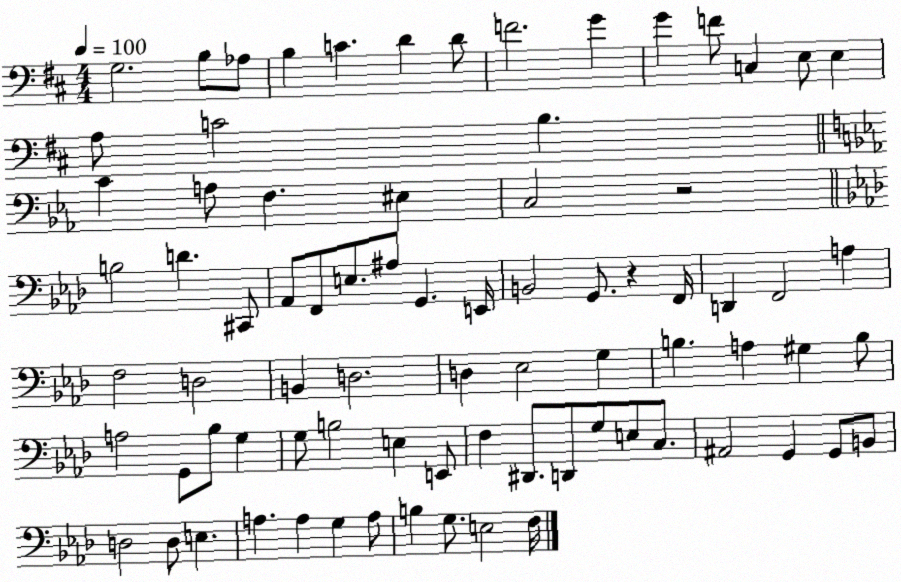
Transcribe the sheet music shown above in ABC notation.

X:1
T:
M:4/4
L:1/8
Q:1/4=100
K:D clef=bass
G,6 B, _A, | B,2 =C3 D2 D | =F6 G2 | G2 =F =C,2 E, E,2 |
A, =C4 B,3 ||
K:Cm clef=bass
C2 =A, F,3 ^E,2 | C,4 z4 ||
K:Fm clef=bass
=B,4 =D3 ^C,, | A,, F,, =E,3/2 ^A, G,,3 =E,,/2 | =B,,4 G,,3/2 z2 F,,/2 | =D,,2 F,,4 =A,2 |
F,4 =D,4 | =B,,2 =D,6 | =D,2 E,4 G,2 | =B,3 =A,2 ^G,2 =B, |
=A,4 G,, B, G,2 | G, =B,4 =E,2 =E,, | F,2 ^D,,3/2 =D,, G, =E, C,3/2 | ^A,,4 G,,2 G,, =B,, |
=D,4 =D, =E,3 | =A,3 =A,2 G,2 =A, | =B,2 G,3/2 =E,4 F,/2 |]